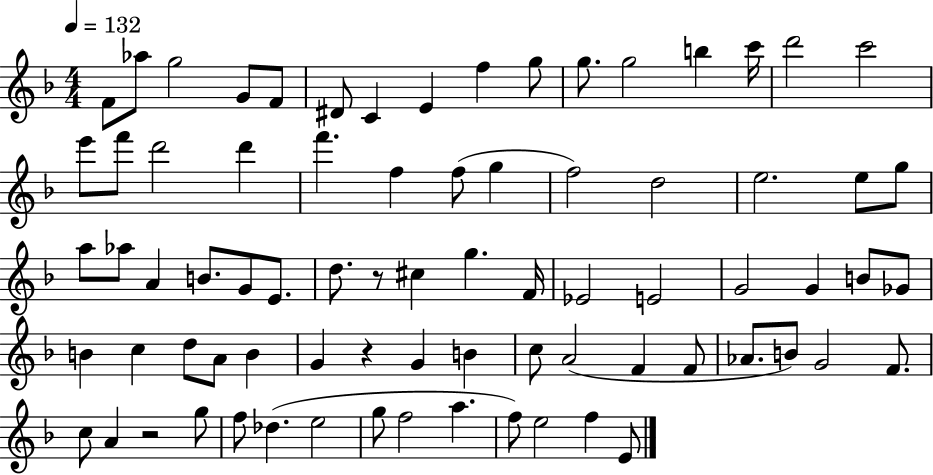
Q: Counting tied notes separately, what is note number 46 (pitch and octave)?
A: B4